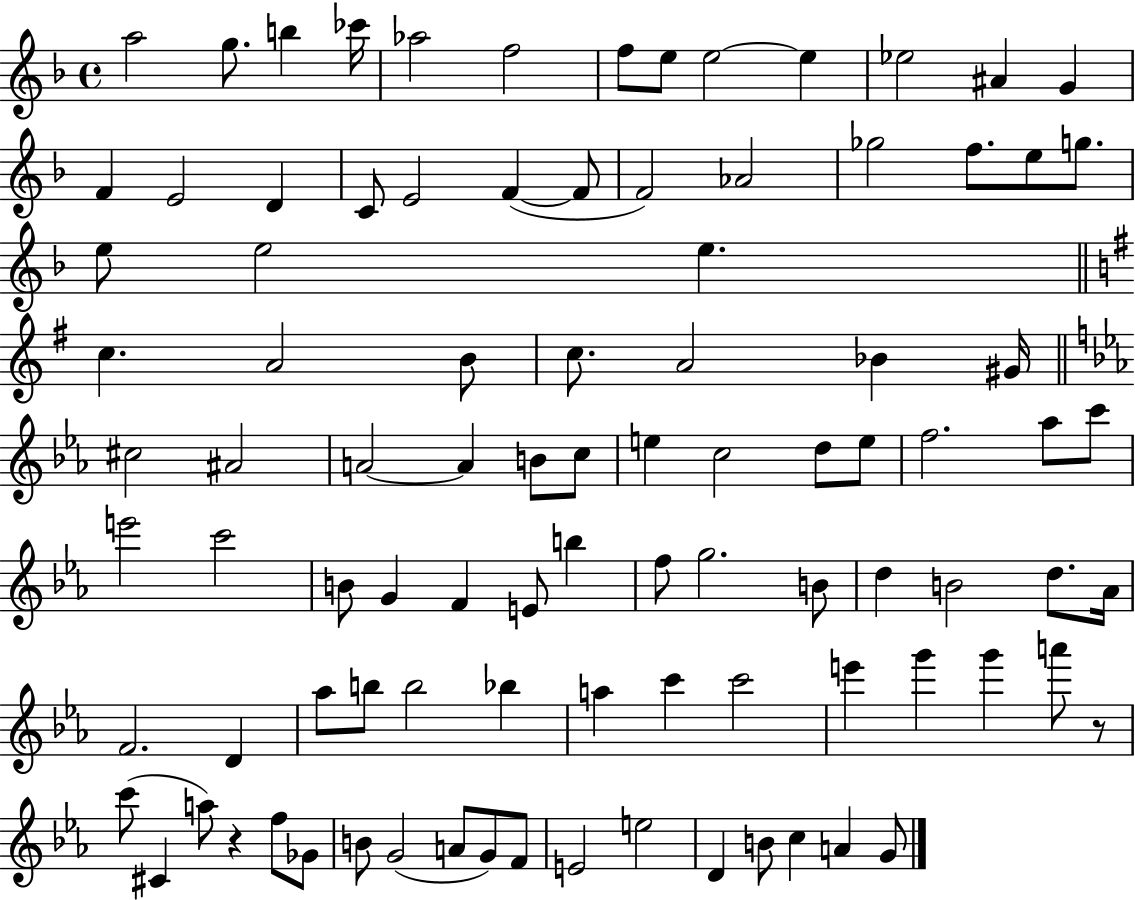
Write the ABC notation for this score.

X:1
T:
M:C
L:1/8
K:F
a4 g3/2 =b2 _c'/2 | _a4 f4 | f e e4- e2 | _e4 ^A2 G2 |
F2 E4 D2 | C E4 (F2- F | F4) _A4 | _g4 f3/2 e =g3/2 |
e e4 e3 ||
K:Em
c3 A4 B | c3/2 A4 _B2 ^G/2 ||
K:Eb
^c4 ^A4 | =A4- =A2 =B c | =e2 c4 d =e | f6 a c' |
=e'4 c'4 | =B G2 F2 =E =b2 | f g6 =B | d2 =B4 d3/2 A/2 |
F6 D2 | a =b =b4 _b2 | =a2 c'2 c'4 | =e'2 g'2 g'2 =a' z |
(c' ^C2 =a) z2 f _G | =B (G4 =A G) F | =E4 =e4 | D2 =B c2 =A2 G |]